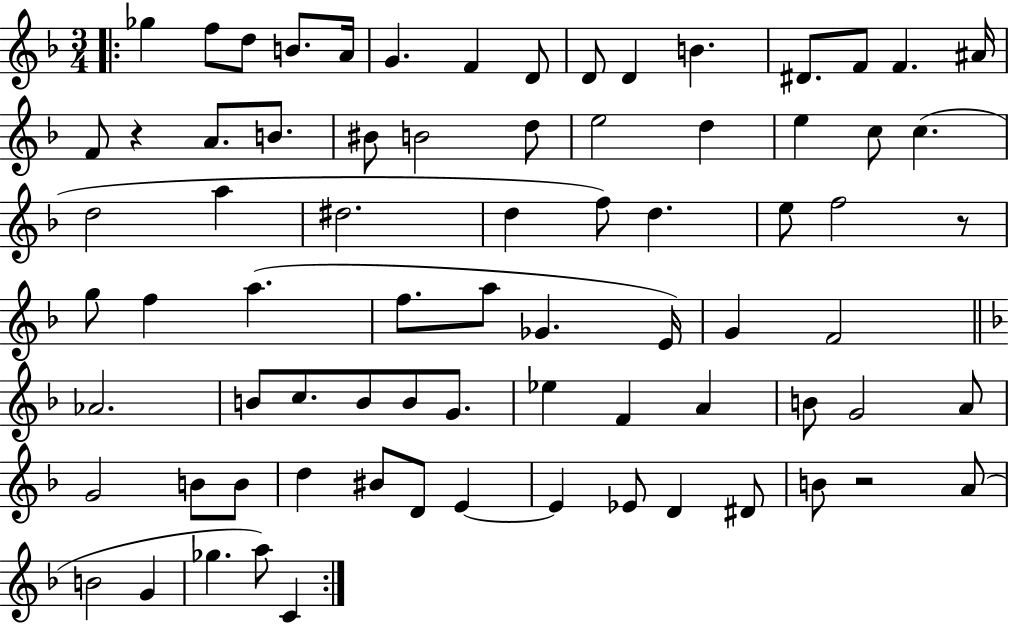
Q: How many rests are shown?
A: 3